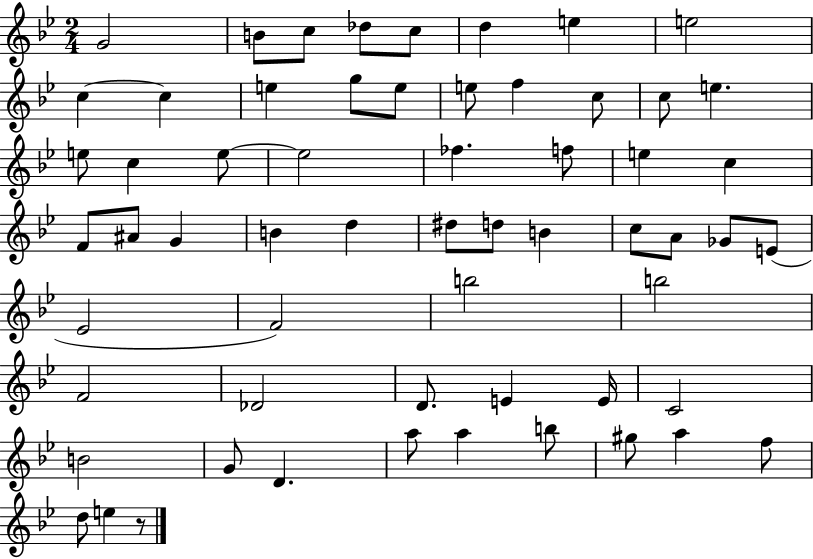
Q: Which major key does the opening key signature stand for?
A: Bb major